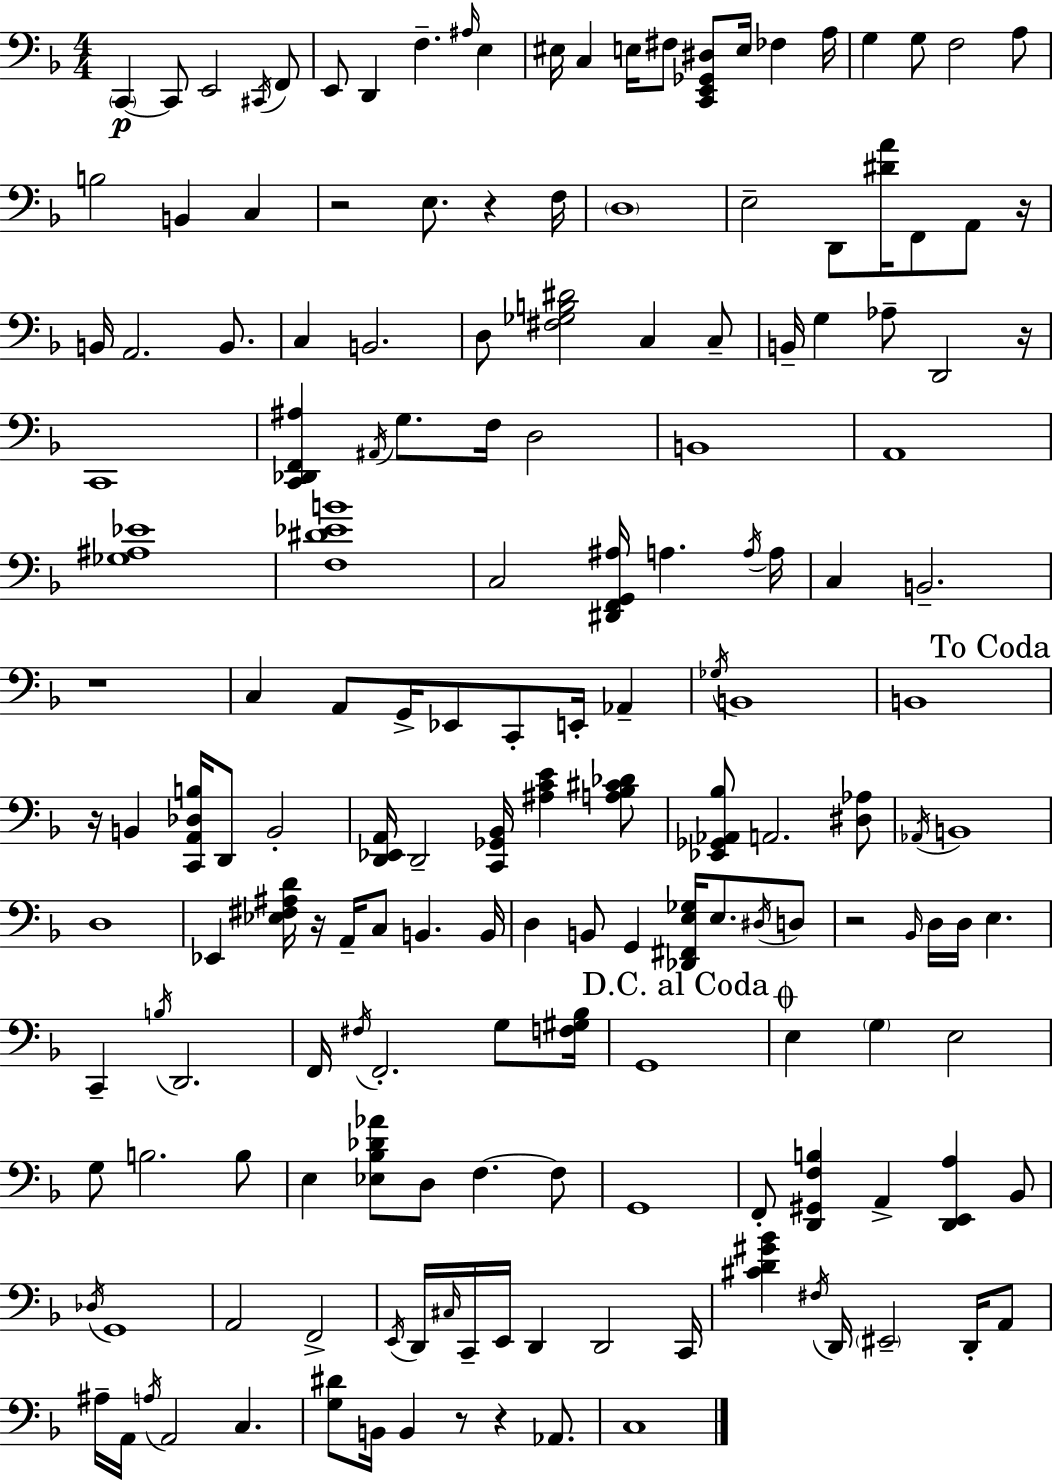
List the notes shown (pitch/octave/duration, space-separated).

C2/q C2/e E2/h {C#2/s} F2/e E2/e D2/q F3/q. {A#3/s} E3/q E#3/s C3/q E3/s F#3/e [C2,E2,Gb2,D#3]/e E3/s Fb3/q A3/s G3/q G3/e F3/h A3/e B3/h B2/q C3/q R/h E3/e. R/q F3/s D3/w E3/h D2/e [D#4,A4]/s F2/e A2/e R/s B2/s A2/h. B2/e. C3/q B2/h. D3/e [F#3,Gb3,B3,D#4]/h C3/q C3/e B2/s G3/q Ab3/e D2/h R/s C2/w [C2,Db2,F2,A#3]/q {A#2/s} G3/e. F3/s D3/h B2/w A2/w [Gb3,A#3,Eb4]/w [F3,D#4,Eb4,B4]/w C3/h [D#2,F2,G2,A#3]/s A3/q. {A3/s} A3/s C3/q B2/h. R/w C3/q A2/e G2/s Eb2/e C2/e E2/s Ab2/q {Gb3/s} B2/w B2/w R/s B2/q [C2,A2,Db3,B3]/s D2/e B2/h [D2,Eb2,A2]/s D2/h [C2,Gb2,Bb2]/s [A#3,C4,E4]/q [A3,Bb3,C#4,Db4]/e [Eb2,Gb2,Ab2,Bb3]/e A2/h. [D#3,Ab3]/e {Ab2/s} B2/w D3/w Eb2/q [Eb3,F#3,A#3,D4]/s R/s A2/s C3/e B2/q. B2/s D3/q B2/e G2/q [Db2,F#2,E3,Gb3]/s E3/e. {D#3/s} D3/e R/h {Bb2/s} D3/s D3/s E3/q. C2/q {B3/s} D2/h. F2/s {F#3/s} F2/h. G3/e [F3,G#3,Bb3]/s G2/w E3/q G3/q E3/h G3/e B3/h. B3/e E3/q [Eb3,Bb3,Db4,Ab4]/e D3/e F3/q. F3/e G2/w F2/e [D2,G#2,F3,B3]/q A2/q [D2,E2,A3]/q Bb2/e {Db3/s} G2/w A2/h F2/h {E2/s} D2/s {C#3/s} C2/s E2/s D2/q D2/h C2/s [C#4,D4,G#4,Bb4]/q {F#3/s} D2/s E#2/h D2/s A2/e A#3/s A2/s {A3/s} A2/h C3/q. [G3,D#4]/e B2/s B2/q R/e R/q Ab2/e. C3/w